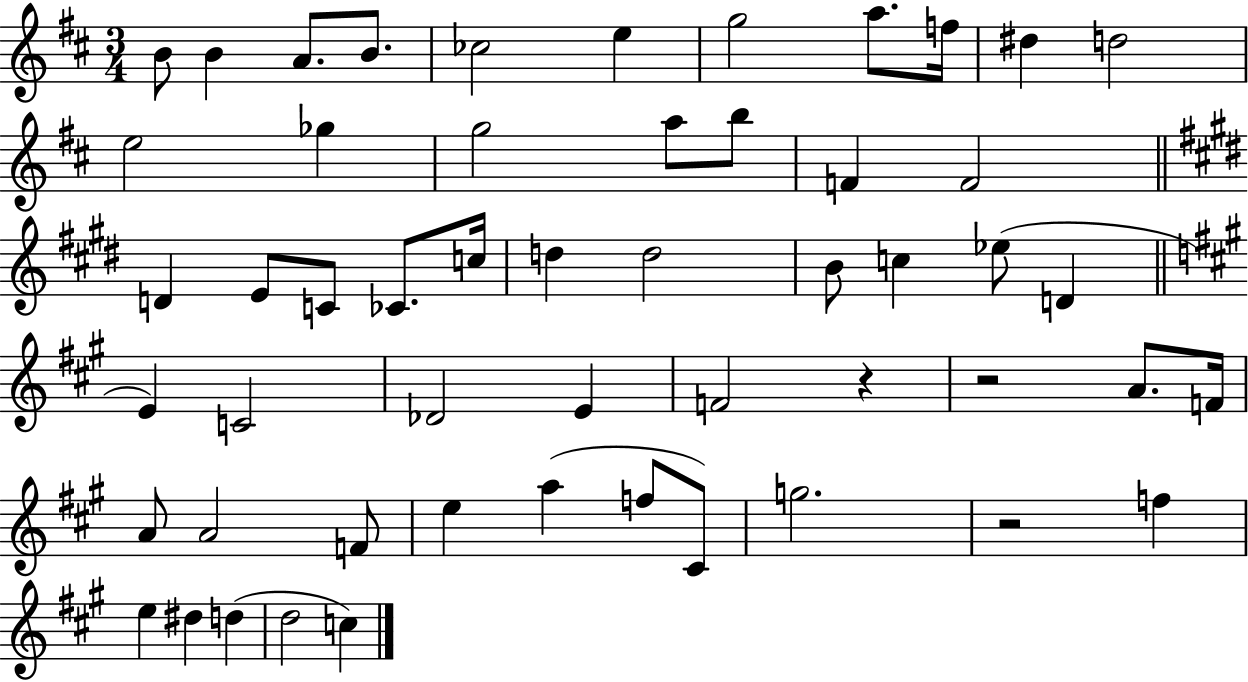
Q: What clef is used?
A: treble